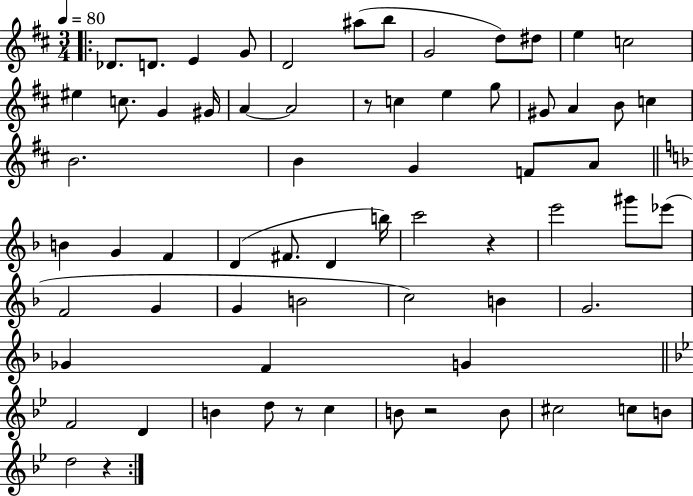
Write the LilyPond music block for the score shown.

{
  \clef treble
  \numericTimeSignature
  \time 3/4
  \key d \major
  \tempo 4 = 80
  \repeat volta 2 { \bar ".|:" des'8. d'8. e'4 g'8 | d'2 ais''8( b''8 | g'2 d''8) dis''8 | e''4 c''2 | \break eis''4 c''8. g'4 gis'16 | a'4~ a'2 | r8 c''4 e''4 g''8 | gis'8 a'4 b'8 c''4 | \break b'2. | b'4 g'4 f'8 a'8 | \bar "||" \break \key f \major b'4 g'4 f'4 | d'4( fis'8. d'4 b''16) | c'''2 r4 | e'''2 gis'''8 ees'''8( | \break f'2 g'4 | g'4 b'2 | c''2) b'4 | g'2. | \break ges'4 f'4 g'4 | \bar "||" \break \key g \minor f'2 d'4 | b'4 d''8 r8 c''4 | b'8 r2 b'8 | cis''2 c''8 b'8 | \break d''2 r4 | }
}